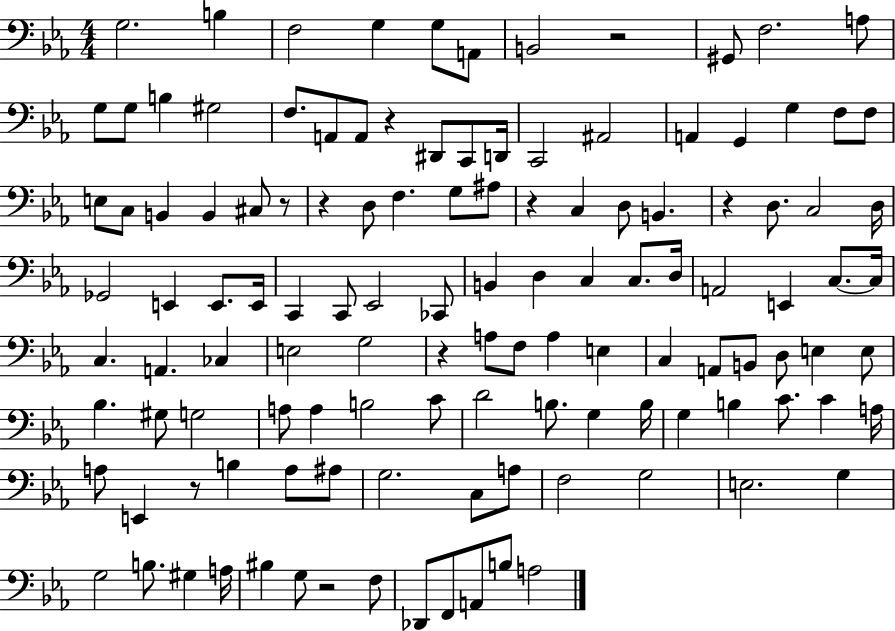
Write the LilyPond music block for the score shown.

{
  \clef bass
  \numericTimeSignature
  \time 4/4
  \key ees \major
  g2. b4 | f2 g4 g8 a,8 | b,2 r2 | gis,8 f2. a8 | \break g8 g8 b4 gis2 | f8. a,8 a,8 r4 dis,8 c,8 d,16 | c,2 ais,2 | a,4 g,4 g4 f8 f8 | \break e8 c8 b,4 b,4 cis8 r8 | r4 d8 f4. g8 ais8 | r4 c4 d8 b,4. | r4 d8. c2 d16 | \break ges,2 e,4 e,8. e,16 | c,4 c,8 ees,2 ces,8 | b,4 d4 c4 c8. d16 | a,2 e,4 c8.~ c16 | \break c4. a,4. ces4 | e2 g2 | r4 a8 f8 a4 e4 | c4 a,8 b,8 d8 e4 e8 | \break bes4. gis8 g2 | a8 a4 b2 c'8 | d'2 b8. g4 b16 | g4 b4 c'8. c'4 a16 | \break a8 e,4 r8 b4 a8 ais8 | g2. c8 a8 | f2 g2 | e2. g4 | \break g2 b8. gis4 a16 | bis4 g8 r2 f8 | des,8 f,8 a,8 b8 a2 | \bar "|."
}